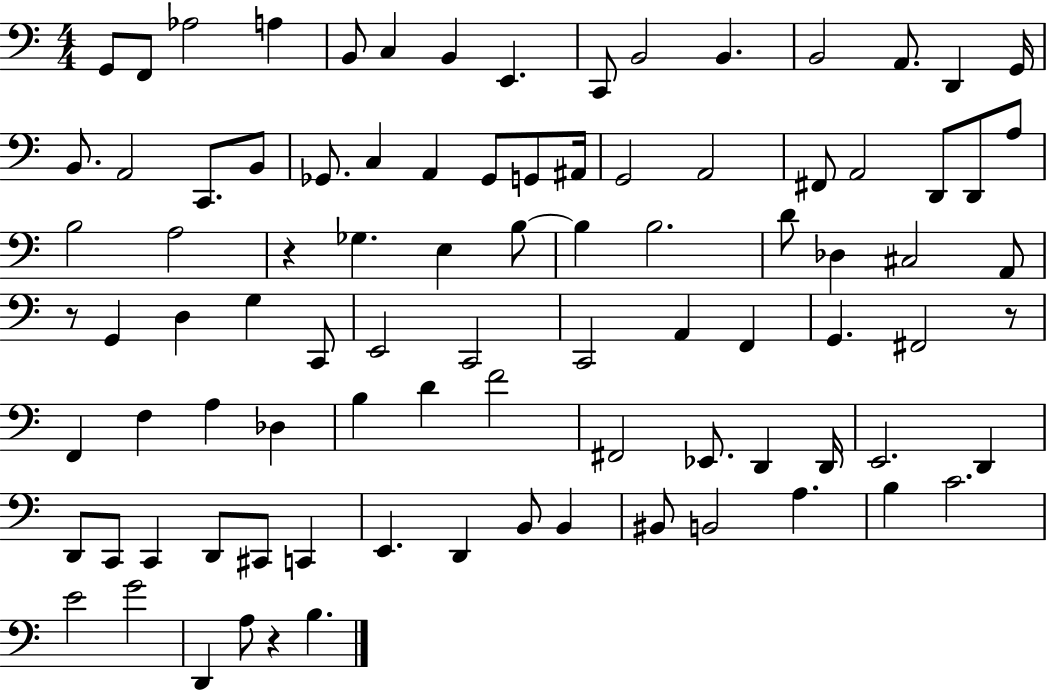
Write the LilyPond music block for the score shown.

{
  \clef bass
  \numericTimeSignature
  \time 4/4
  \key c \major
  g,8 f,8 aes2 a4 | b,8 c4 b,4 e,4. | c,8 b,2 b,4. | b,2 a,8. d,4 g,16 | \break b,8. a,2 c,8. b,8 | ges,8. c4 a,4 ges,8 g,8 ais,16 | g,2 a,2 | fis,8 a,2 d,8 d,8 a8 | \break b2 a2 | r4 ges4. e4 b8~ | b4 b2. | d'8 des4 cis2 a,8 | \break r8 g,4 d4 g4 c,8 | e,2 c,2 | c,2 a,4 f,4 | g,4. fis,2 r8 | \break f,4 f4 a4 des4 | b4 d'4 f'2 | fis,2 ees,8. d,4 d,16 | e,2. d,4 | \break d,8 c,8 c,4 d,8 cis,8 c,4 | e,4. d,4 b,8 b,4 | bis,8 b,2 a4. | b4 c'2. | \break e'2 g'2 | d,4 a8 r4 b4. | \bar "|."
}